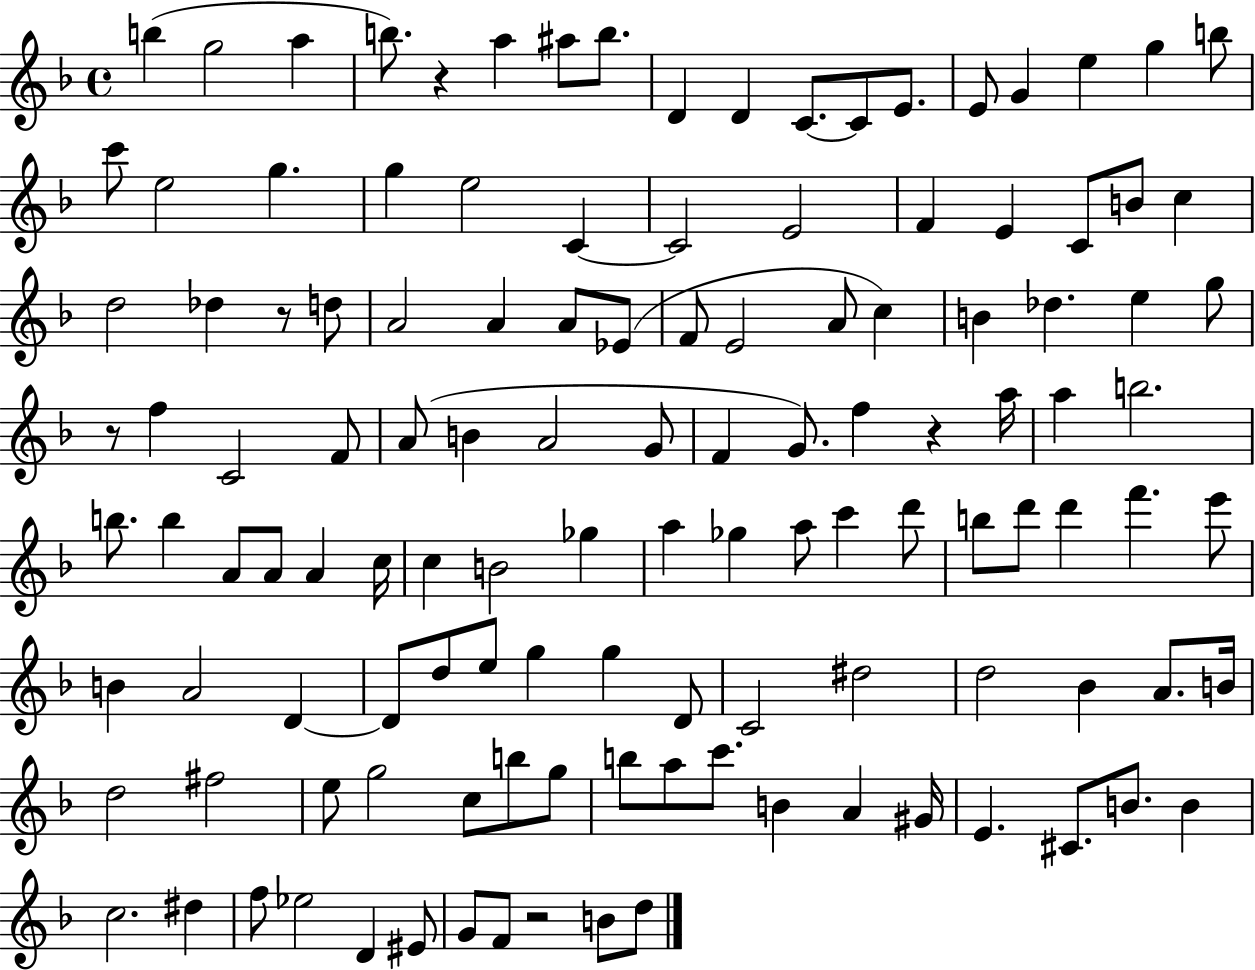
X:1
T:
M:C
L:1/8
K:F
(=b2 g4 a2 | =b3/2) z2 a2 ^a =b3/2 | D2 D2 C3/2- C E3/2 | E G2 e2 g2 =b |
c' e4 g3 | g2 e4 C2- | C4 E4 | F2 E2 C =B c2 |
d4 _d2 z =d | A4 A2 A (_E | F E4 A c2) | =B2 _d3 e2 g |
z f2 C4 F | (A =B2 A4 G | F2 G3/2) f2 z2 a/2 | a2 =b6 |
=b3/2 =b2 A A A2 c/2 | c2 =B4 _g2 | a2 _g2 a c'2 d' | =b d' d'2 f'3 e' |
=B2 A4 D2- | D d e g2 g2 D | C4 ^d4 | d4 B2 A3/2 =B/2 |
d4 ^f4 | e g4 c =b g | =b a c'3/2 =B2 A2 ^G/2 | E3 ^C3/2 =B3/2 =B2 |
c6 ^d2 | f _e4 D2 ^E | G F z4 =B d |]